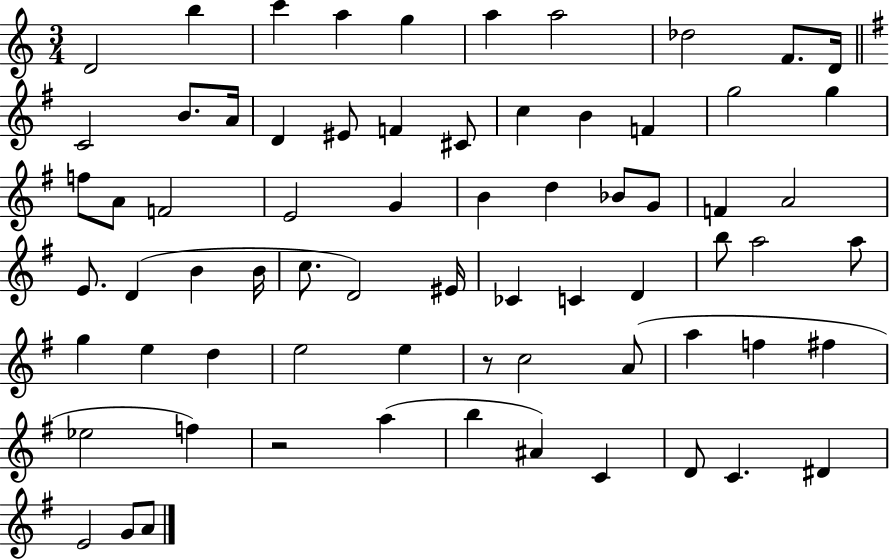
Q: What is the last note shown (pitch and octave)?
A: A4